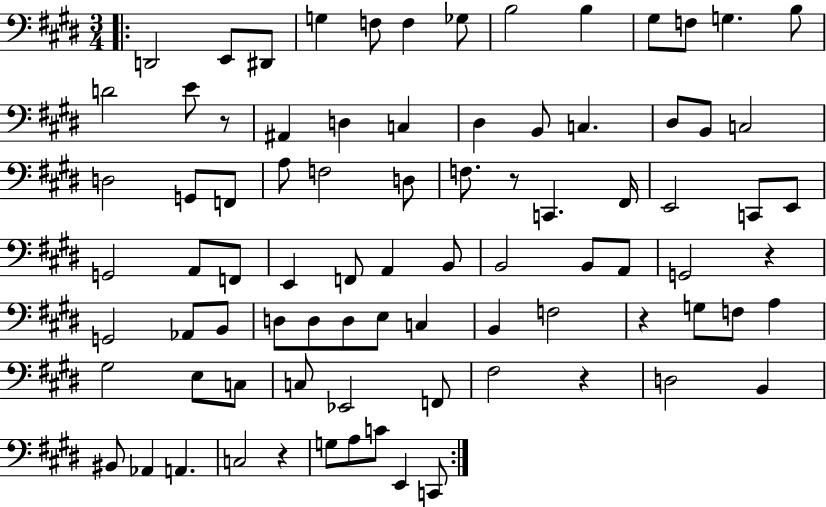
X:1
T:
M:3/4
L:1/8
K:E clef=bass
|: =D,,4 E,, ^D,, | =G,2 =F, =F,2 _G, | B,4 B,2 | G, =F, =G,3 B, |
=D4 E z | ^A,,2 =D,2 =C,2 | D,2 B,, =C,3 | D, B,, =C,4 |
=D,4 =G,, =F,, | A, =F,4 =D, | =F,3/2 z =C,,3 ^F,,/2 | E,,4 =C,, E,, |
=G,,4 A,, =F,, | E,,2 =F,, A,,2 B,, | B,,4 B,, A,, | =G,,4 z2 |
=G,,4 _A,, B,, | =D, =D, =D, E, =C,2 | B,,2 =F,4 | z2 =G, =F, A,2 |
G,4 E, =C, | =C, _E,,4 =F,, | F,4 z2 | =D,4 B,,2 |
^B,, _A,,2 =A,,3 | =C,4 z2 | =G, A, =C E,,2 =C,, :|